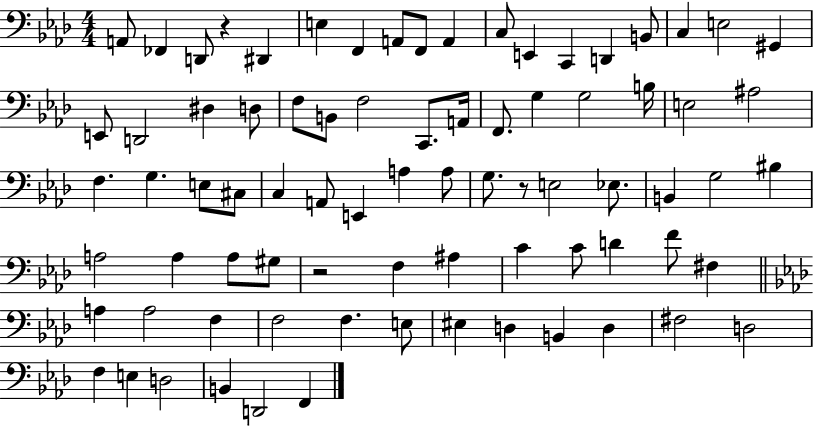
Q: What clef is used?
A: bass